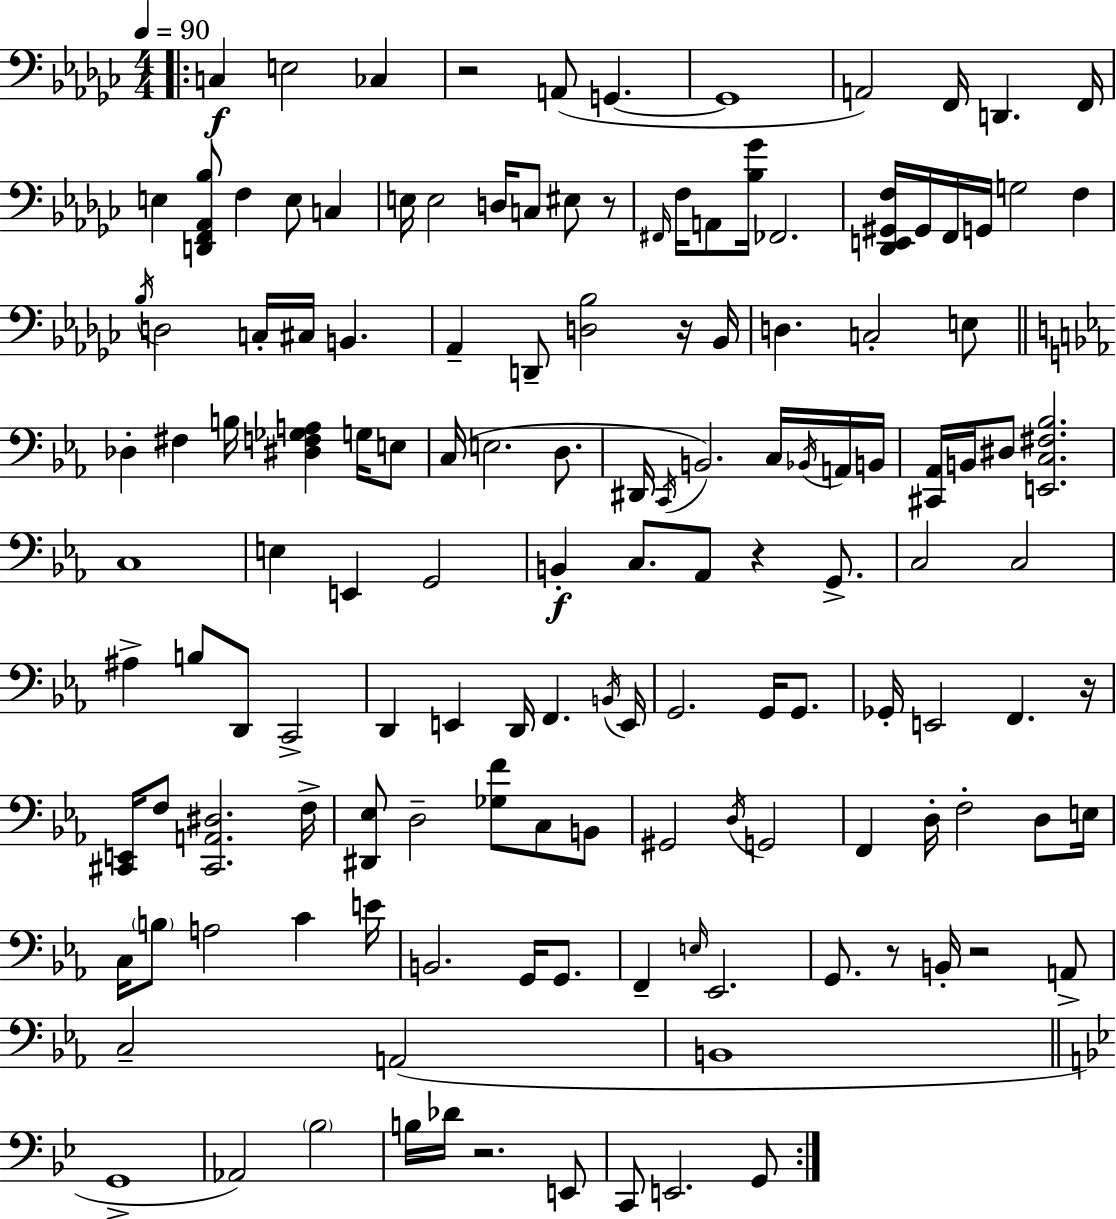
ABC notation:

X:1
T:
M:4/4
L:1/8
Q:1/4=90
K:Ebm clef=bass
|: !f!=C,2 =E,4 _C,2 | z4 (=A,, =G,,3- | =G,,8 | =A,,4) F,,/2 =D,,3 F,,/2 |
=E,2 [=D,,F,,A,,B,] F,2 =E, =C,2 | =E,/2 =E,4 =D,/2 =C, ^E, z | {^F,,/2} =F,/2 =A,, [B,G]/2 _F,,6 | [D,,=E,,^G,,F,]/2 ^G,,/2 F,,/2 =G,,/2 =G,4 F,2 |
{/B,/2} =D,4 .=C,/2 ^C,/2 =B,,3 | !tenuto!A,,2 !tenuto!=D,, [=D,B,]4 z/2 B,,/2 | =D,3 .=C,4 =E, ||
K:Eb clef=bass
._D,2 ^F,2 =B,/2 [^D,=F,_G,=A,]2 =G,/2 =E, | (C,/2 =E,6 D,3/2 | ^D,,/2 {/C,,/2} =B,,6) C,/2 {/_B,,/2} =A,,/2 =B,,/2 | [^C,,A,,]/2 =B,,/2 ^D, [=E,,=C,^F,_B,]6 |
C,8 | =E,2 =E,,2 G,,4 | !f!.=B,,2 C,3/2 A,, z2 !accent!G,,3/2 | C,4 C,4 |
!accent!^A,2 =B, D,, !accent!C,,4 | D,,2 =E,,2 D,,/2 F,,3 {/=B,,/2} =E,,/2 | G,,6 G,,/2 G,,3/2 | ._G,,/2 =E,,4 F,,3 z/2 |
[^C,,=E,,]/2 F, [^C,,=A,,^D,]6 !accent!F,/2 | [^D,,E,] !tenuto!=D,4 [_G,F] C, =B,, | ^G,,4 {/D,/2} =G,,4 | F,,2 .D,/2 .F,4 D, =E,/2 |
C,/2 =B, =A,4 C2 =E/2 | =B,,6 G,,/2 G,,3/2 | !tenuto!F,,2 {=E,/2} _E,,6 | G,,3/2 z .=B,,/2 z4 !accent!=A,, |
!tenuto!C,4 (=A,,4 | =B,,8 ||
K:Bb clef=bass
!accent!G,,8 | _A,,4) B,4 | =B,/2 _D/2 z6 =E,, | C,, =E,,6 G,, :|